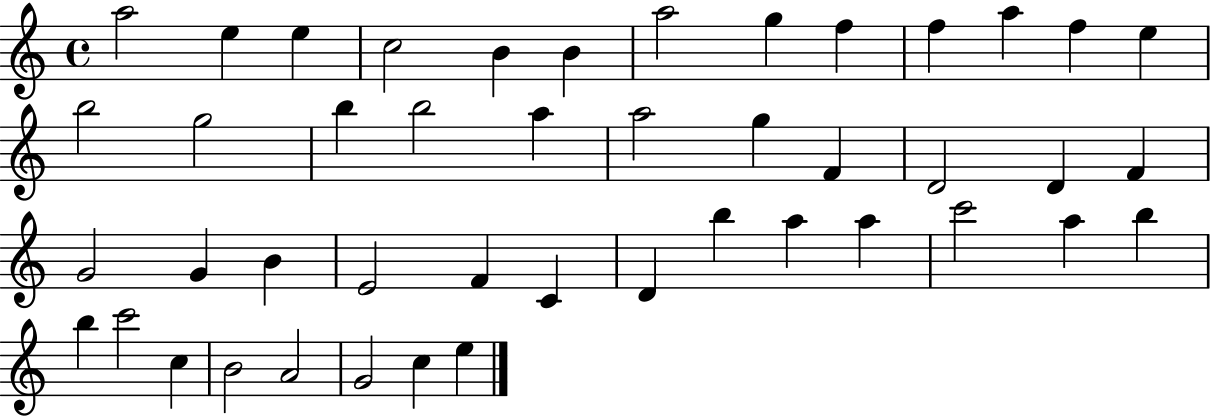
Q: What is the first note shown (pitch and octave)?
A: A5